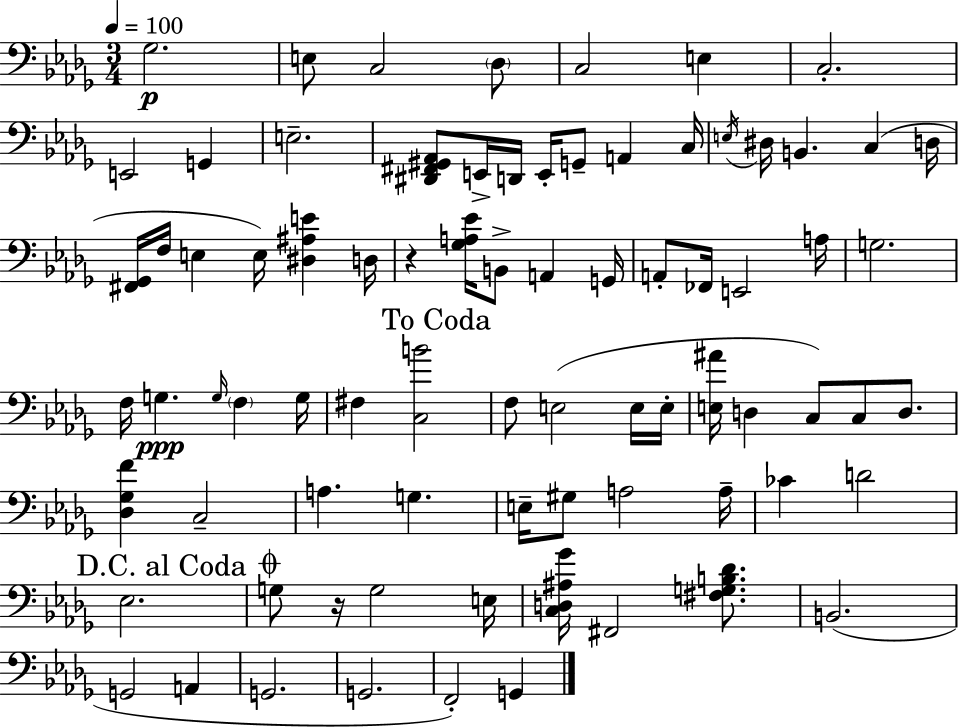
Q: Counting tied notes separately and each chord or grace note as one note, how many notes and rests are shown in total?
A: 79